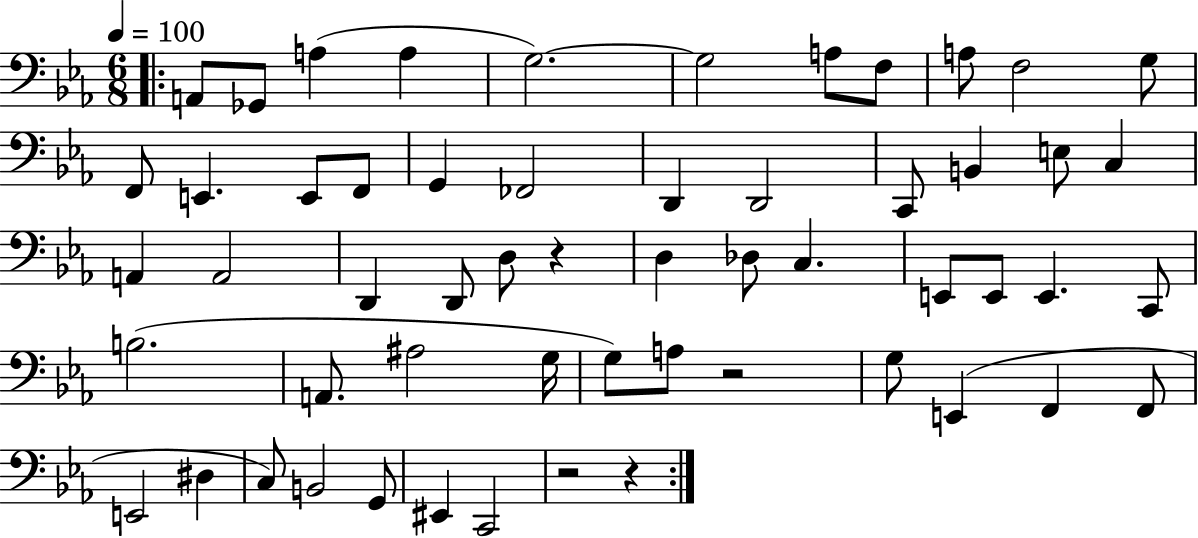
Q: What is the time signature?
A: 6/8